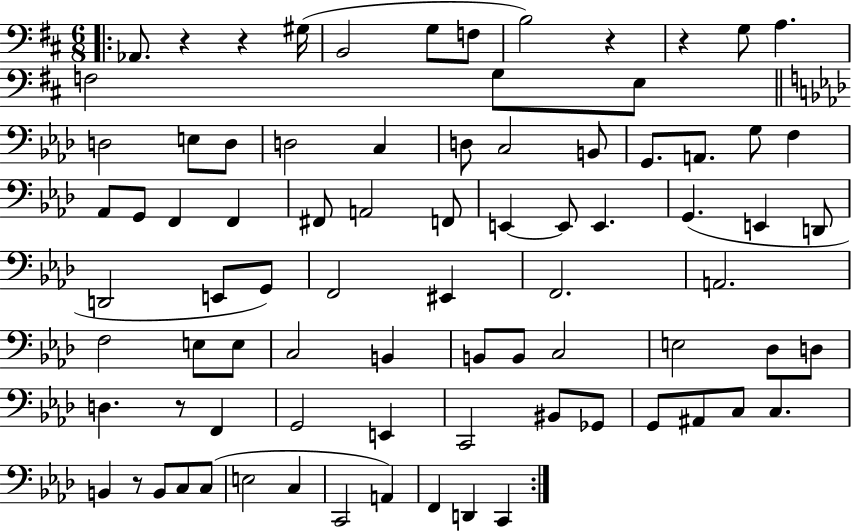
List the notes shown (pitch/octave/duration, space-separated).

Ab2/e. R/q R/q G#3/s B2/h G3/e F3/e B3/h R/q R/q G3/e A3/q. F3/h G3/e E3/e D3/h E3/e D3/e D3/h C3/q D3/e C3/h B2/e G2/e. A2/e. G3/e F3/q Ab2/e G2/e F2/q F2/q F#2/e A2/h F2/e E2/q E2/e E2/q. G2/q. E2/q D2/e D2/h E2/e G2/e F2/h E#2/q F2/h. A2/h. F3/h E3/e E3/e C3/h B2/q B2/e B2/e C3/h E3/h Db3/e D3/e D3/q. R/e F2/q G2/h E2/q C2/h B#2/e Gb2/e G2/e A#2/e C3/e C3/q. B2/q R/e B2/e C3/e C3/e E3/h C3/q C2/h A2/q F2/q D2/q C2/q